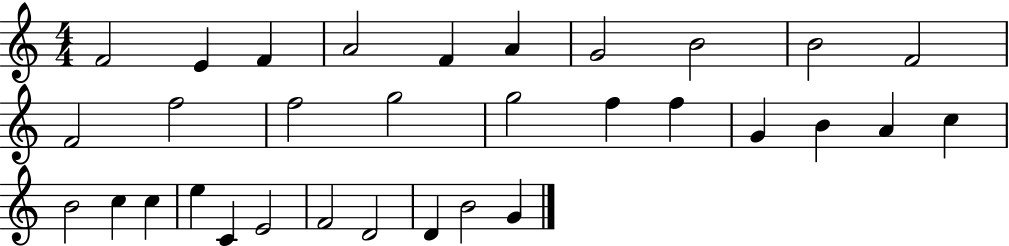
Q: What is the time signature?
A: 4/4